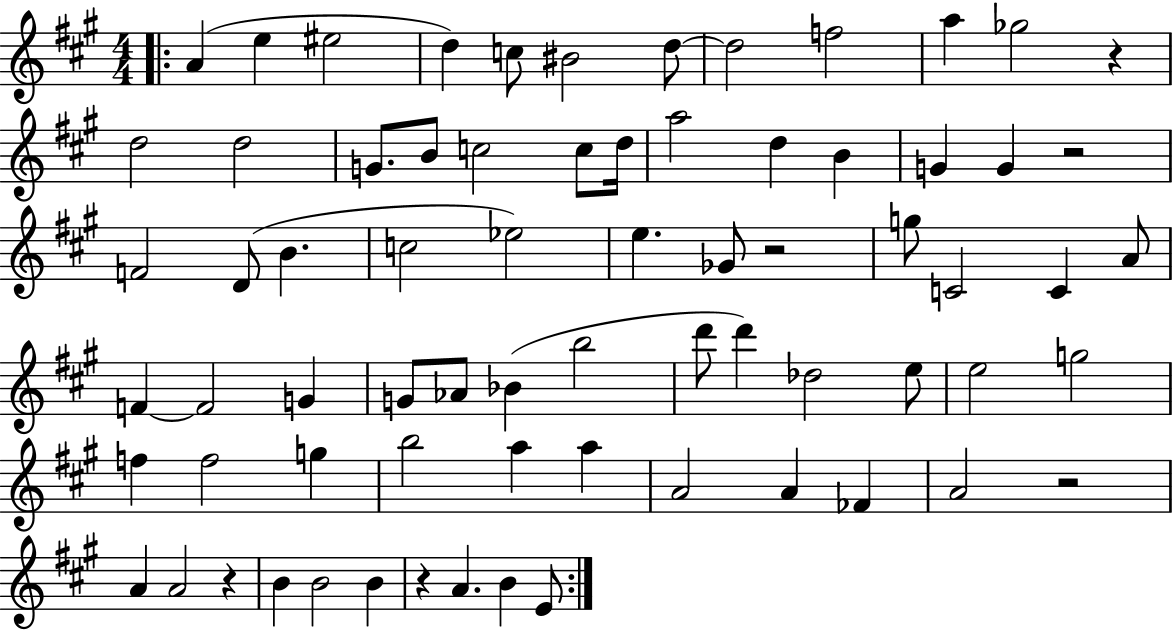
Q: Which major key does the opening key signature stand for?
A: A major